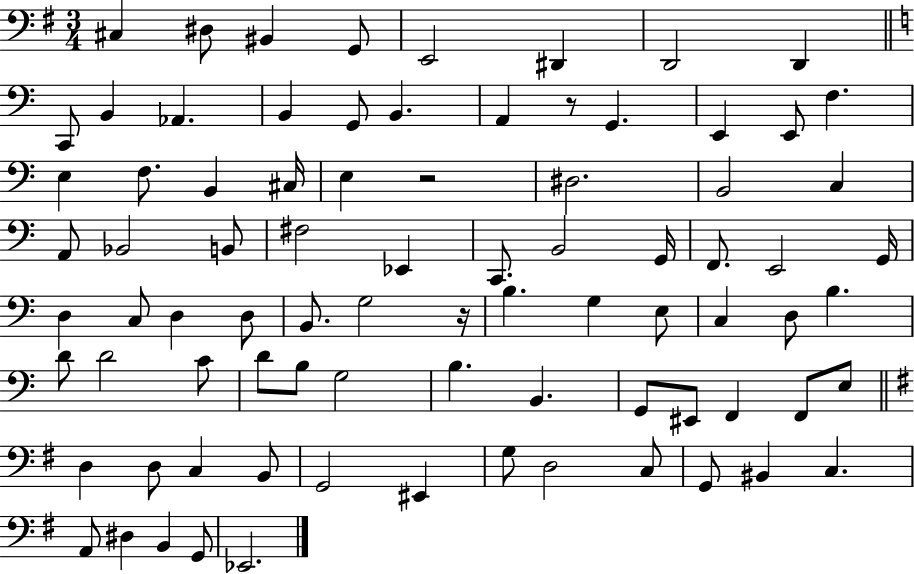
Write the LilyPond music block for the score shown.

{
  \clef bass
  \numericTimeSignature
  \time 3/4
  \key g \major
  cis4 dis8 bis,4 g,8 | e,2 dis,4 | d,2 d,4 | \bar "||" \break \key c \major c,8 b,4 aes,4. | b,4 g,8 b,4. | a,4 r8 g,4. | e,4 e,8 f4. | \break e4 f8. b,4 cis16 | e4 r2 | dis2. | b,2 c4 | \break a,8 bes,2 b,8 | fis2 ees,4 | c,8. b,2 g,16 | f,8. e,2 g,16 | \break d4 c8 d4 d8 | b,8. g2 r16 | b4. g4 e8 | c4 d8 b4. | \break d'8 d'2 c'8 | d'8 b8 g2 | b4. b,4. | g,8 eis,8 f,4 f,8 e8 | \break \bar "||" \break \key e \minor d4 d8 c4 b,8 | g,2 eis,4 | g8 d2 c8 | g,8 bis,4 c4. | \break a,8 dis4 b,4 g,8 | ees,2. | \bar "|."
}